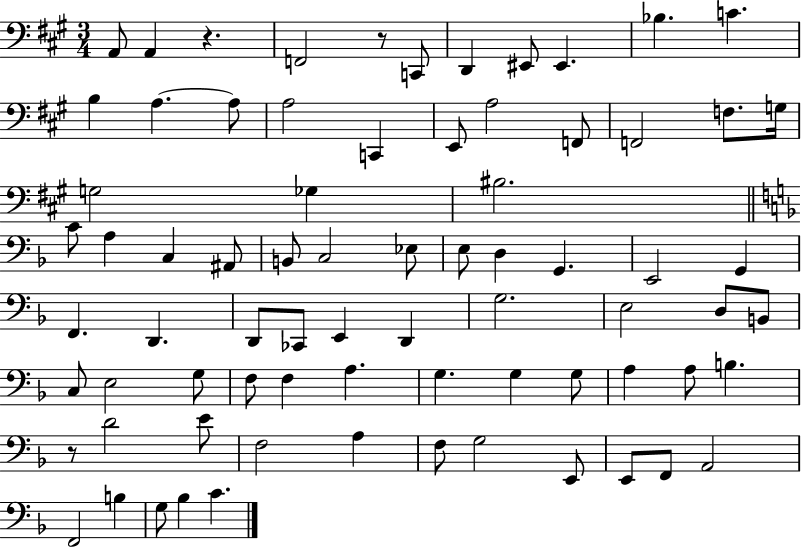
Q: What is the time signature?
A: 3/4